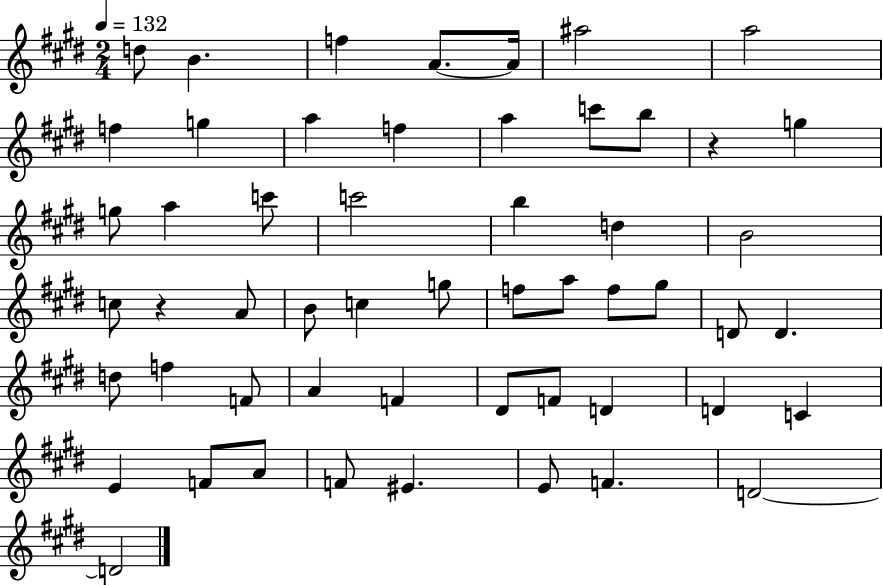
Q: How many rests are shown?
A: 2